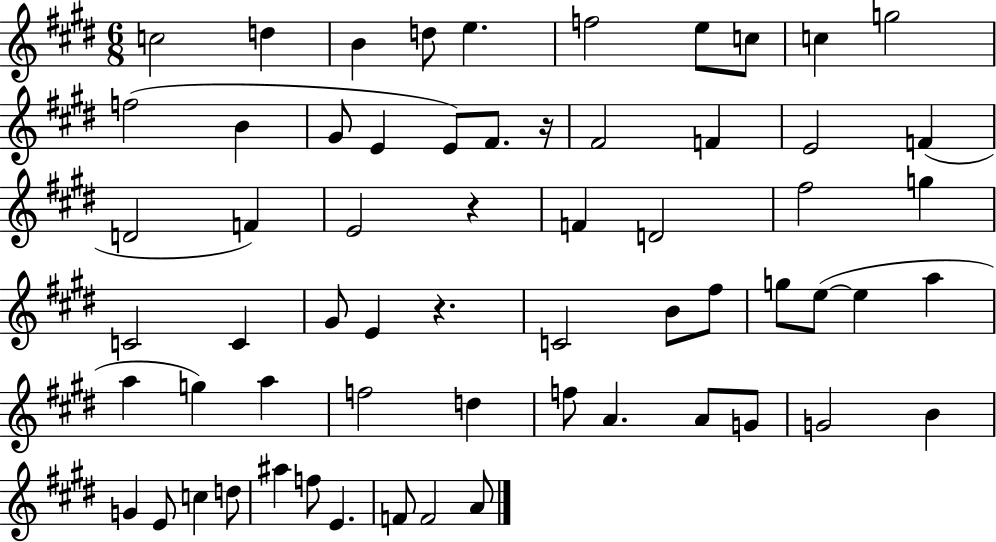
{
  \clef treble
  \numericTimeSignature
  \time 6/8
  \key e \major
  c''2 d''4 | b'4 d''8 e''4. | f''2 e''8 c''8 | c''4 g''2 | \break f''2( b'4 | gis'8 e'4 e'8) fis'8. r16 | fis'2 f'4 | e'2 f'4( | \break d'2 f'4) | e'2 r4 | f'4 d'2 | fis''2 g''4 | \break c'2 c'4 | gis'8 e'4 r4. | c'2 b'8 fis''8 | g''8 e''8~( e''4 a''4 | \break a''4 g''4) a''4 | f''2 d''4 | f''8 a'4. a'8 g'8 | g'2 b'4 | \break g'4 e'8 c''4 d''8 | ais''4 f''8 e'4. | f'8 f'2 a'8 | \bar "|."
}